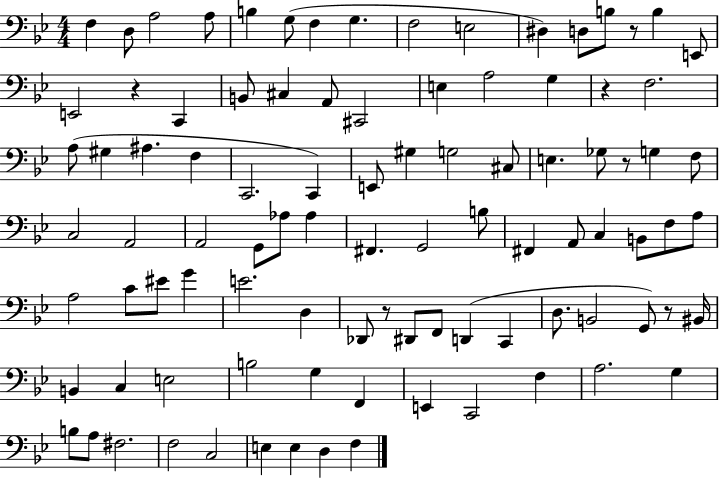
X:1
T:
M:4/4
L:1/8
K:Bb clef=bass
F,2 D, A,4 A, | =B,2 (G, F,2 G,3 | F,4 =E,4 | ^D,2) =D, =B, z =B,2 =E,, |
=E,,4 z2 C,,2 | =B,, ^C,2 A,, ^C,,4 | =E,2 A,4 G,2 | z2 F,6 |
(A, ^G,2 ^A,3 F,2 | C,,6 C,,2) | =E,, ^G,2 =G,4 ^C, | =E,3 _G, z =G,2 F, |
C,4 A,,4 | A,,4 G,, _A, _A,2 | ^F,,3 G,,4 =B, | ^F,,2 A,, C,2 =B,, =F, A, |
A,4 C ^E G2 | =E6 D,2 | _D,, z ^D,, F,, (=D,,2 C,,2 | D,3/2 =B,,4 G,,) z ^B,,/2 |
=B,,2 C,2 =E,4 | =B,4 G,2 F,,2 | =E,,2 C,,4 F,2 | A,6 G,2 |
=B, A, ^F,6 | F,4 C,4 | =E,2 =E,2 D,2 F,2 |]